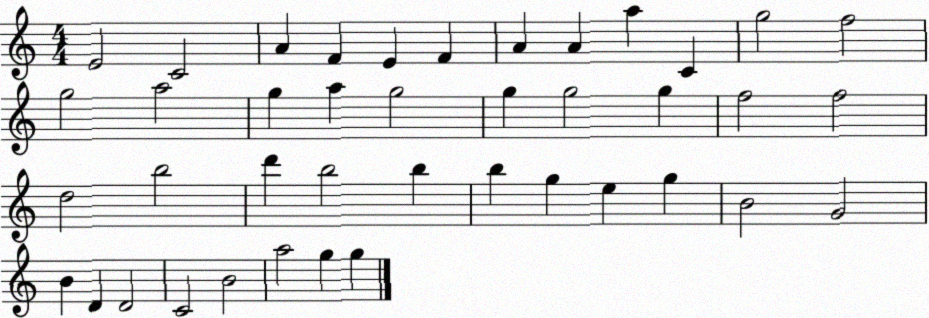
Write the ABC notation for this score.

X:1
T:
M:4/4
L:1/8
K:C
E4 C4 | A2 F2 E2 F2 | A2 A2 a2 C2 | g4 f4 |
g4 a4 | g2 a2 g4 | g2 g4 g2 | f4 f4 |
d4 b4 | d'2 b4 b2 | b2 g2 e2 g2 | B4 G4 |
B2 D2 D4 | C4 B4 | a4 g2 g2 |]